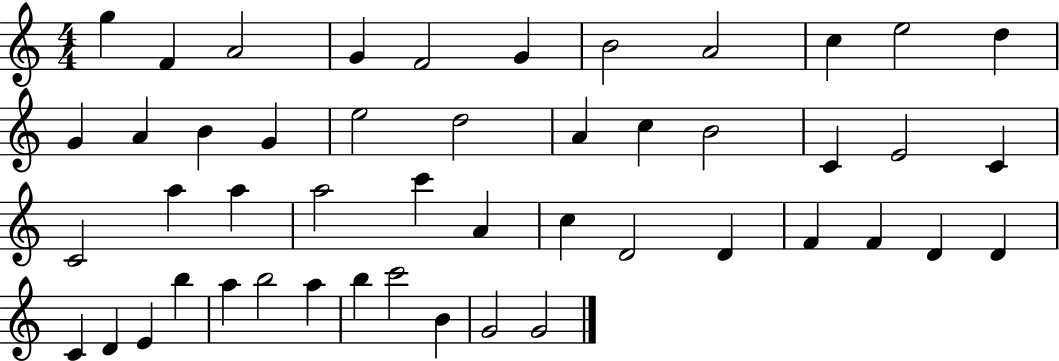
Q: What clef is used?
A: treble